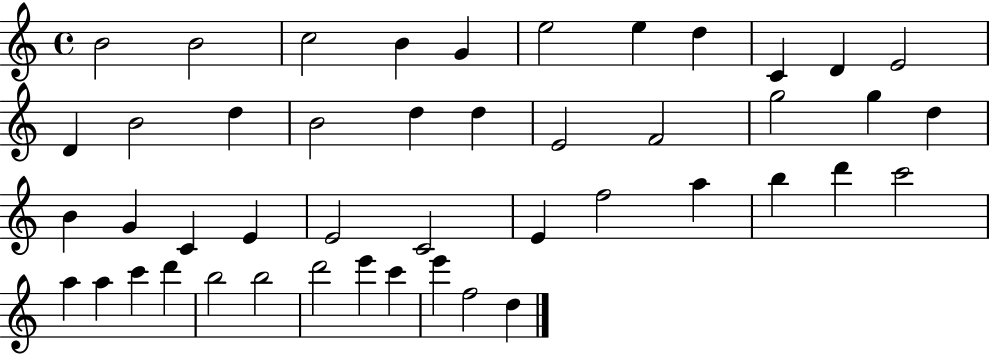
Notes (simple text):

B4/h B4/h C5/h B4/q G4/q E5/h E5/q D5/q C4/q D4/q E4/h D4/q B4/h D5/q B4/h D5/q D5/q E4/h F4/h G5/h G5/q D5/q B4/q G4/q C4/q E4/q E4/h C4/h E4/q F5/h A5/q B5/q D6/q C6/h A5/q A5/q C6/q D6/q B5/h B5/h D6/h E6/q C6/q E6/q F5/h D5/q